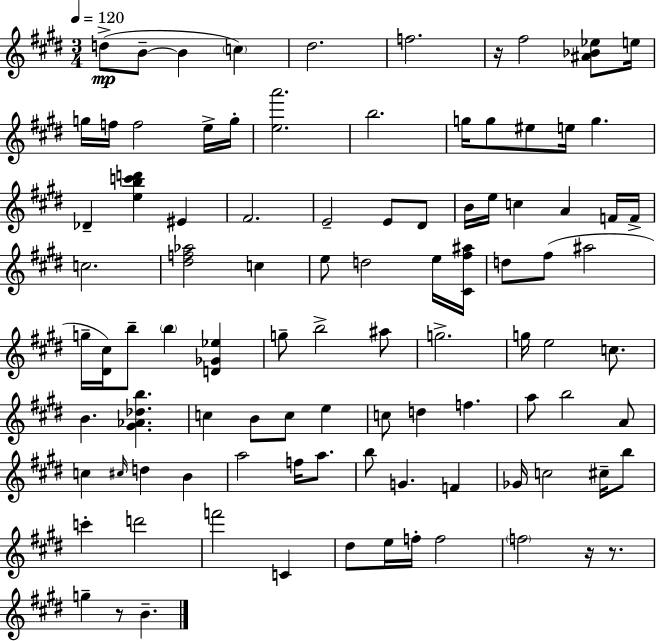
D5/e B4/e B4/q C5/q D#5/h. F5/h. R/s F#5/h [A#4,Bb4,Eb5]/e E5/s G5/s F5/s F5/h E5/s G5/s [E5,A6]/h. B5/h. G5/s G5/e E#5/e E5/s G5/q. Db4/q [E5,B5,C6,D6]/q E#4/q F#4/h. E4/h E4/e D#4/e B4/s E5/s C5/q A4/q F4/s F4/s C5/h. [D#5,F5,Ab5]/h C5/q E5/e D5/h E5/s [C#4,F#5,A#5]/s D5/e F#5/e A#5/h G5/s [D#4,C#5]/s B5/e B5/q [D4,Gb4,Eb5]/q G5/e B5/h A#5/e G5/h. G5/s E5/h C5/e. B4/q. [G#4,Ab4,Db5,B5]/q. C5/q B4/e C5/e E5/q C5/e D5/q F5/q. A5/e B5/h A4/e C5/q {C#5/s} D5/q B4/q A5/h F5/s A5/e. B5/e G4/q. F4/q Gb4/s C5/h C#5/s B5/e C6/q D6/h F6/h C4/q D#5/e E5/s F5/s F5/h F5/h R/s R/e. G5/q R/e B4/q.